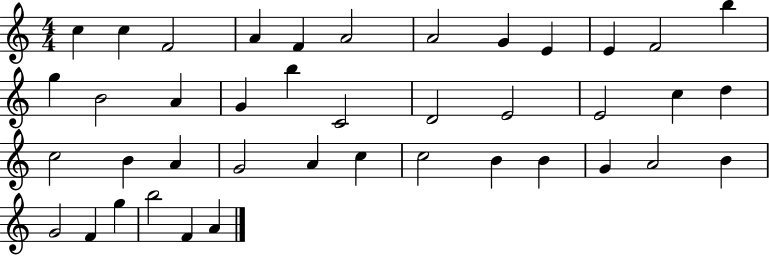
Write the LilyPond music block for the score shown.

{
  \clef treble
  \numericTimeSignature
  \time 4/4
  \key c \major
  c''4 c''4 f'2 | a'4 f'4 a'2 | a'2 g'4 e'4 | e'4 f'2 b''4 | \break g''4 b'2 a'4 | g'4 b''4 c'2 | d'2 e'2 | e'2 c''4 d''4 | \break c''2 b'4 a'4 | g'2 a'4 c''4 | c''2 b'4 b'4 | g'4 a'2 b'4 | \break g'2 f'4 g''4 | b''2 f'4 a'4 | \bar "|."
}